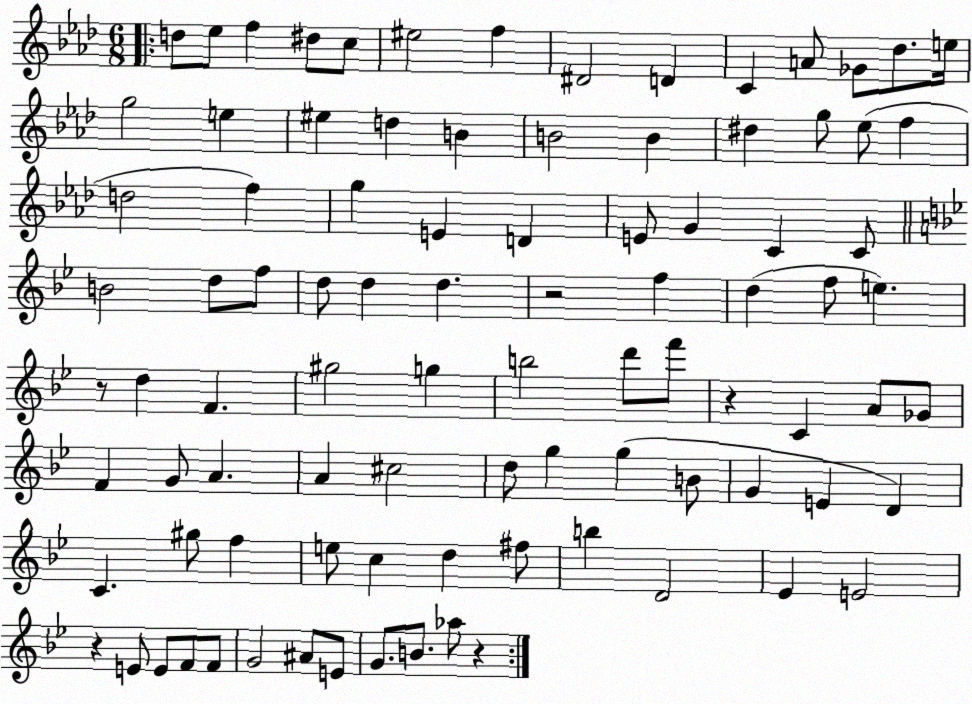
X:1
T:
M:6/8
L:1/8
K:Ab
|: =d e f2 ^d c | ^e4 f2 | ^D4 =D2 | C2 =A _G d3/2 =e/2 |
g4 =e2 | ^e2 =d2 =B2 | =B4 =B2 | ^d2 g (e f2 |
=d4 f2) | g2 =E2 =D2 | =E G2 C2 C ||
K:Bb
=B4 d f | d d2 d3 | z4 f2 | (d2 f =e3) |
z d2 F3 | ^g4 =g2 | =b4 d' f' | z2 C2 A _G |
F2 G A3 | A2 ^c4 | d g2 (g2 =B | G2 =E2 D2) |
C3 ^g f2 | =e c2 d2 ^f | =b2 D4 | E2 =E4 |
z2 =E =E F F | G4 ^A =E | G3/2 =B3/2 _a z2 :|